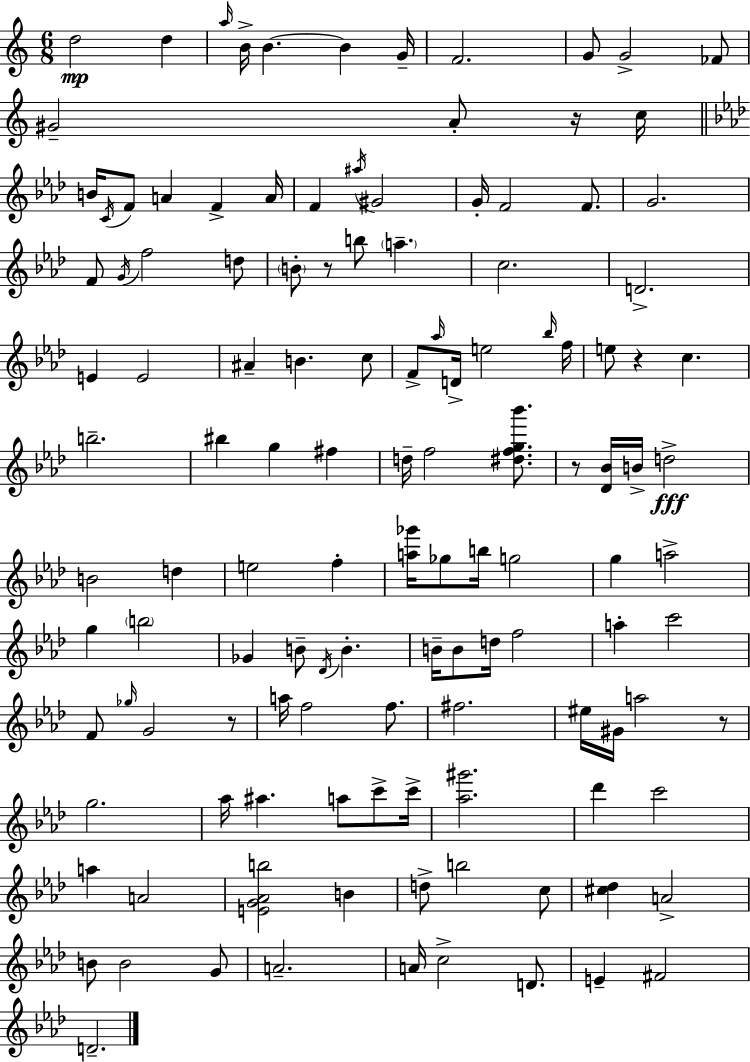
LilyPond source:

{
  \clef treble
  \numericTimeSignature
  \time 6/8
  \key c \major
  d''2\mp d''4 | \grace { a''16 } b'16-> b'4.~ b'4 g'16-- | f'2. | g'8 g'2-> fes'8 | \break gis'2-- a'8-. r16 c''16 | \bar "||" \break \key aes \major b'16 \acciaccatura { c'16 } f'8 a'4 f'4-> a'16 | f'4 \acciaccatura { ais''16 } gis'2 | g'16-. f'2 f'8. | g'2. | \break f'8 \acciaccatura { g'16 } f''2 d''8 | \parenthesize b'8-. r8 b''8 \parenthesize a''4.-- | c''2. | d'2.-> | \break e'4 e'2 | ais'4-- b'4. c''8 | f'8-> \grace { aes''16 } d'16-> e''2 \grace { bes''16 } f''16 | e''8 r4 c''4. | \break b''2.-- | bis''4 g''4 fis''4 | d''16-- f''2 <dis'' f'' g'' bes'''>8. | r8 <des' bes'>16 b'16-> d''2->\fff | \break b'2 d''4 | e''2 f''4-. | <a'' ges'''>16 ges''8 b''16 g''2 | g''4 a''2-> | \break g''4 \parenthesize b''2 | ges'4 b'8-- \acciaccatura { des'16 } b'4.-. | b'16-- b'8 d''16 f''2 | a''4-. c'''2 | \break f'8 \grace { ges''16 } g'2 r8 | a''16 f''2 f''8. | fis''2. | eis''16 gis'16 a''2 r8 | \break g''2. | aes''16 ais''4. a''8 c'''8-> c'''16-> | <aes'' gis'''>2. | des'''4 c'''2 | \break a''4 a'2 | <e' g' aes' b''>2 b'4 | d''8-> b''2 c''8 | <cis'' des''>4 a'2-> | \break b'8 b'2 g'8 | a'2.-- | a'16 c''2-> d'8. | e'4-- fis'2 | \break d'2.-- | \bar "|."
}